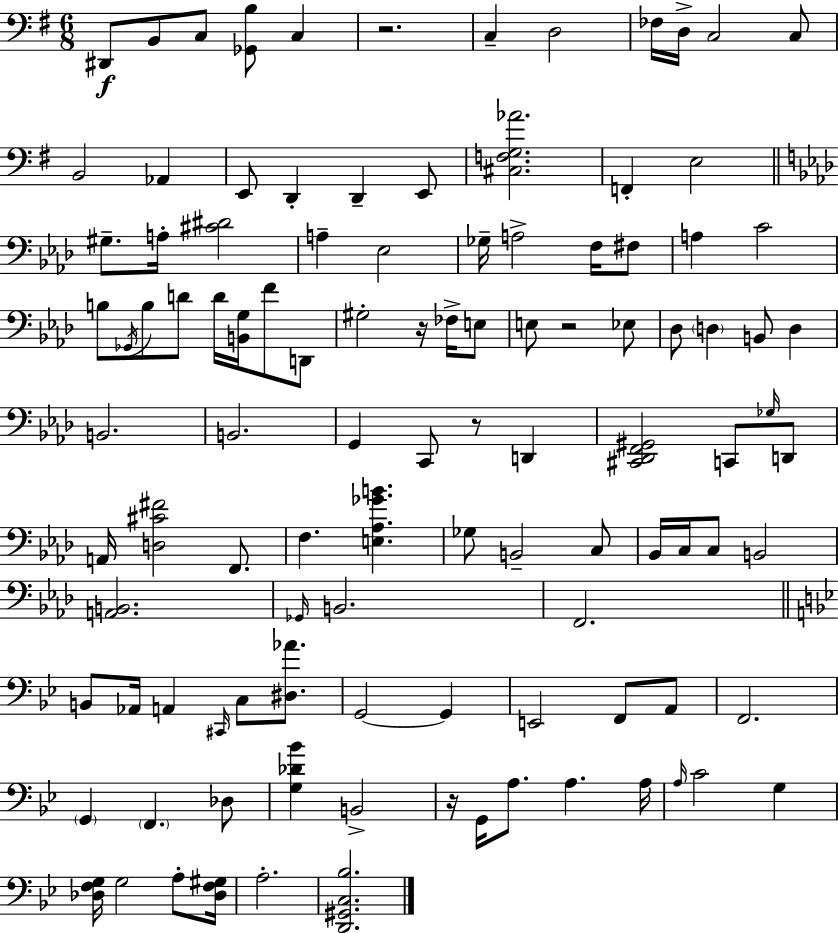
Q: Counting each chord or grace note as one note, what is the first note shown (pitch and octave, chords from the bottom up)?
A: D#2